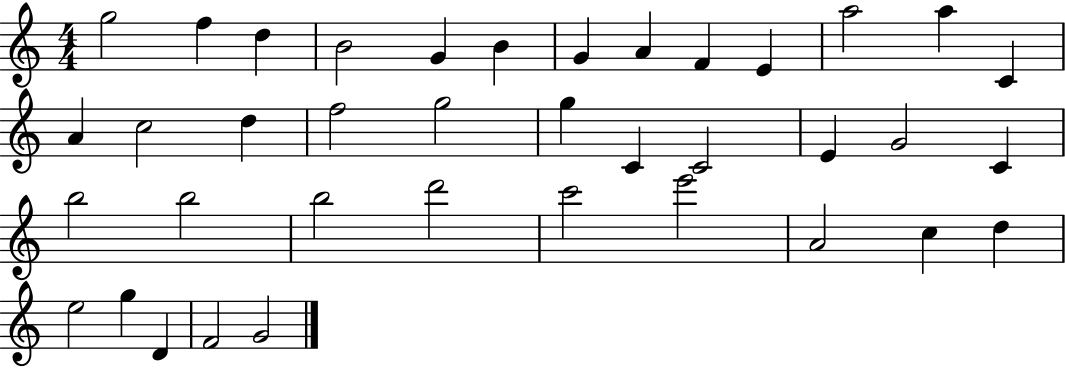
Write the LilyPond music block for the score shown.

{
  \clef treble
  \numericTimeSignature
  \time 4/4
  \key c \major
  g''2 f''4 d''4 | b'2 g'4 b'4 | g'4 a'4 f'4 e'4 | a''2 a''4 c'4 | \break a'4 c''2 d''4 | f''2 g''2 | g''4 c'4 c'2 | e'4 g'2 c'4 | \break b''2 b''2 | b''2 d'''2 | c'''2 e'''2 | a'2 c''4 d''4 | \break e''2 g''4 d'4 | f'2 g'2 | \bar "|."
}